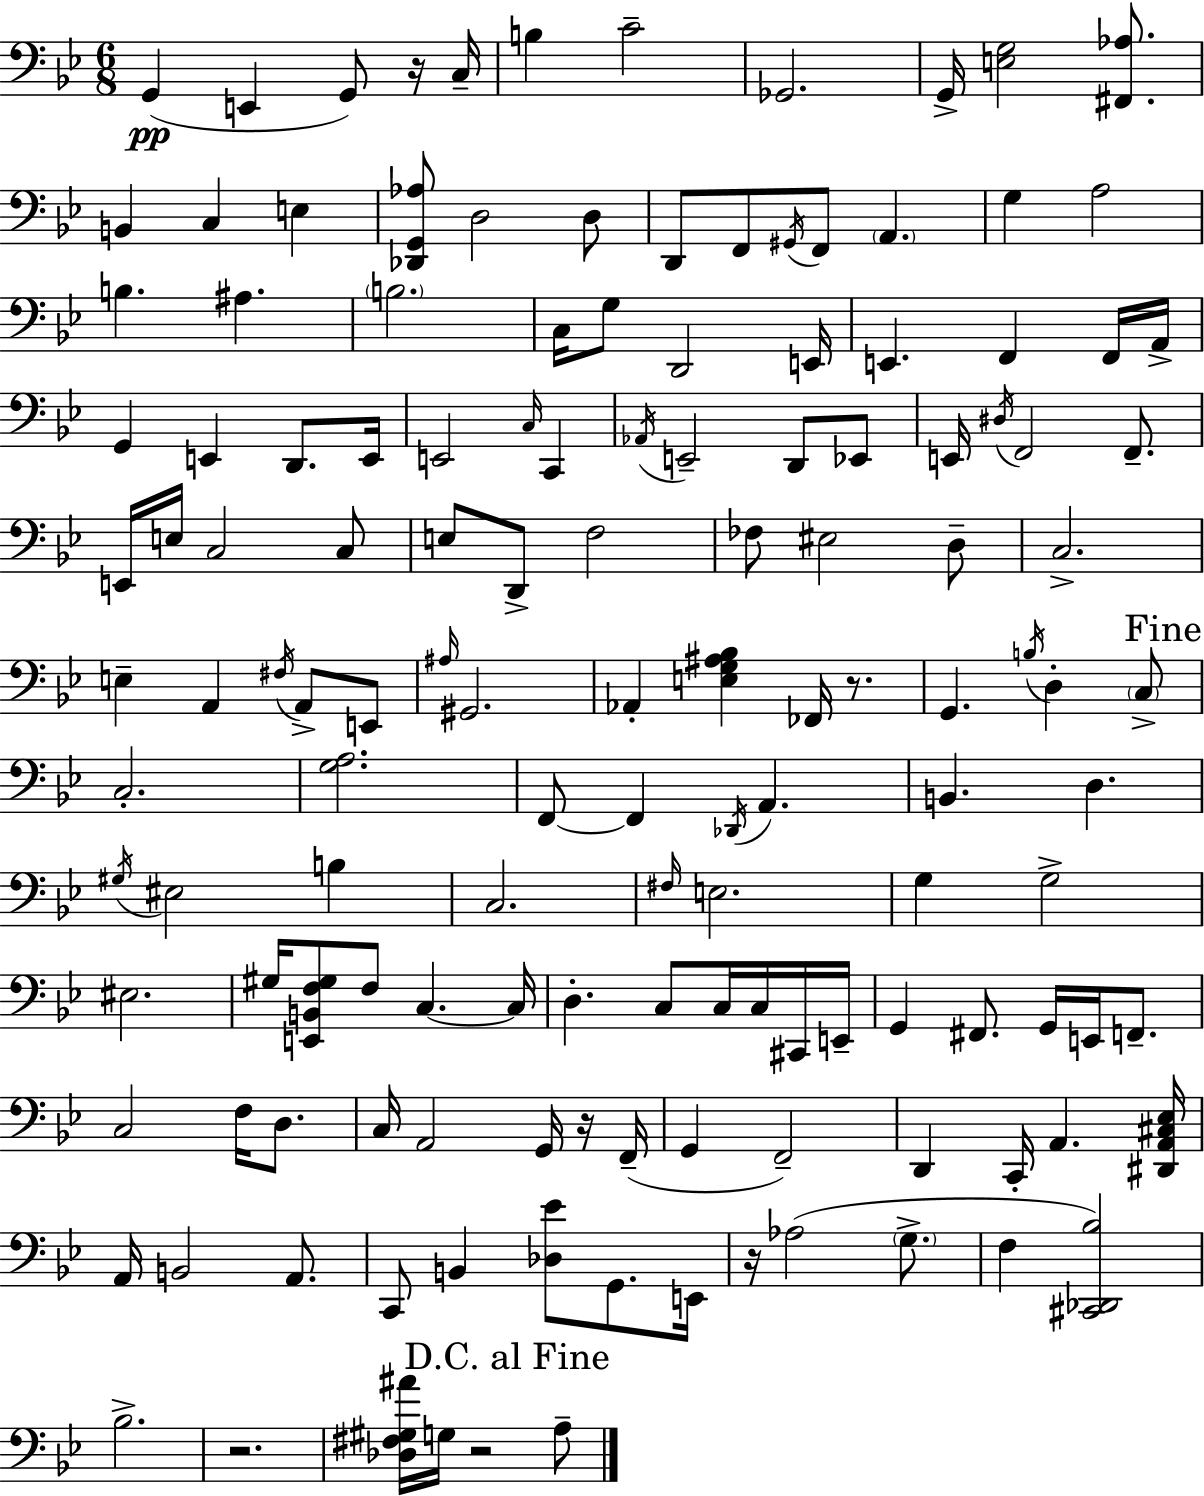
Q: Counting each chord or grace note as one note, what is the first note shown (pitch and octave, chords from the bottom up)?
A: G2